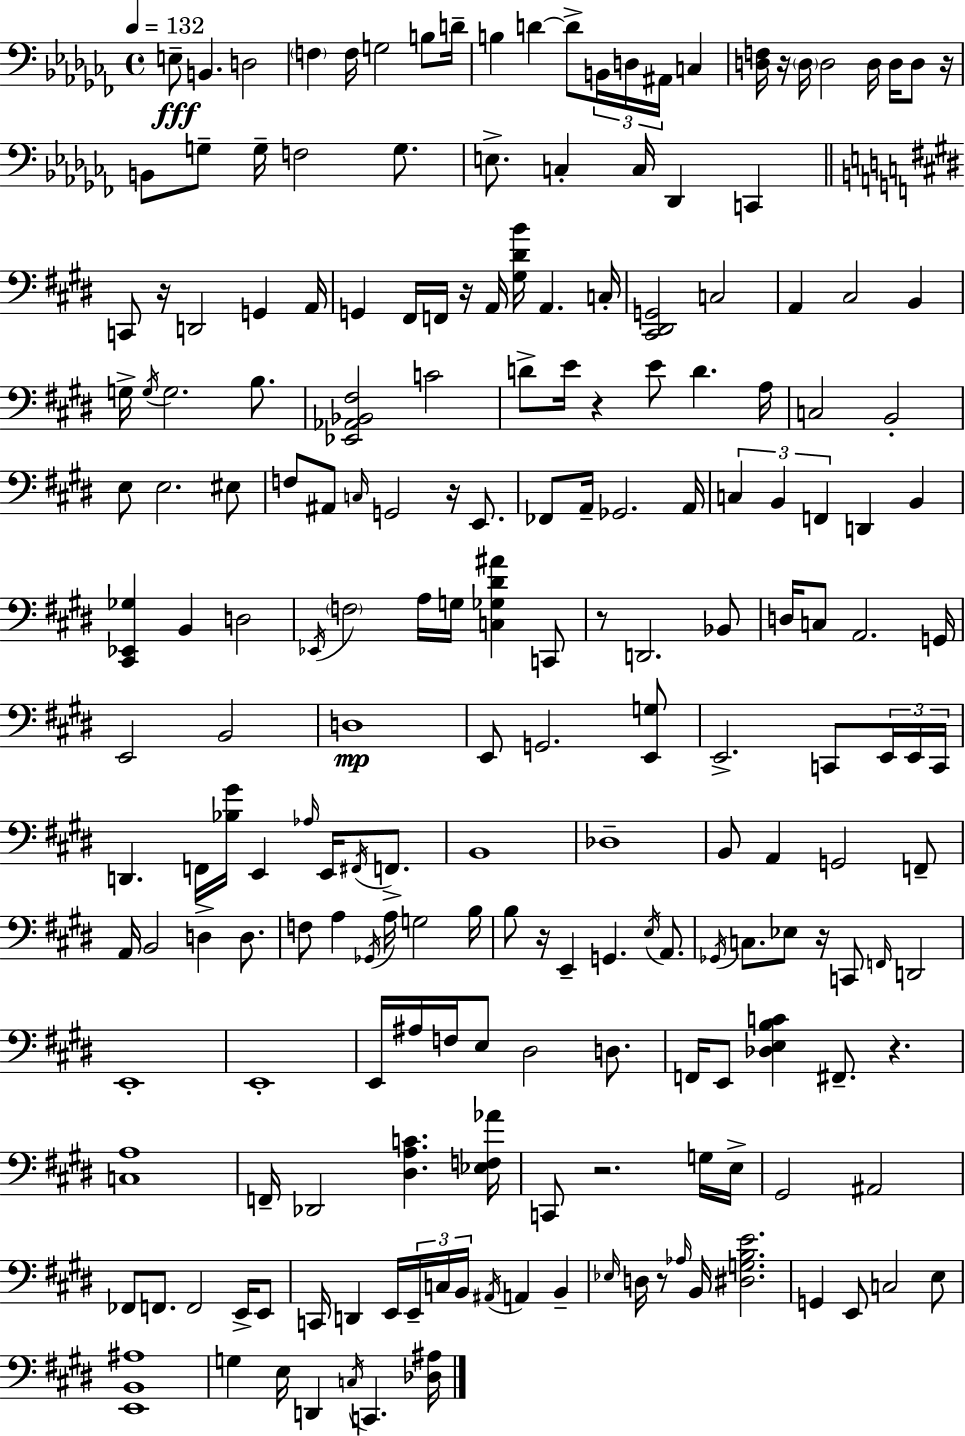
X:1
T:
M:C
L:1/8
Q:1/4=132
K:Abm clef=bass
!fff!!tenuto!=E, =B,,3 =D,4 | =F,2 =F,/2 =G,4 =B, !tenuto!=D/2 | =B,2 =D2- !accent!=D (3=B,,/2 =D,/2 ^A,,/2 =C,2 | [=D,=F,]/2 z/2 =D,/2 =D,4 =D,/2 =D,/2 =D, z/2 |
=B,, !tenuto!=G, !tenuto!=G,/2 =F,4 =G,3/2 | !accent!=E,3/2 .=C,2 =C,/2 D,,2 =C,,2 ||
K:E clef=bass
=C,, z/2 =D,,4 =G,,2 A,,/2 | =G,,2 F,,/2 =F,,/2 z/2 A,,/2 [^G,DB]/2 A,,3 .=C,/2 | [C,,D,,=G,,]4 =C,4 | A,,2 C,4 B,,2 |
!accent!=G,/2 {/=G,/2} =G,6 B,3/2 | [_E,,_A,,_B,,F,]4 =C4 | !accent!=D E/2 z2 E =D3 A,/2 | =C,4 .B,,4 |
E, E,6 ^E, | =F, ^A,, {=C,/2} =G,,4 z/2 E,,3/2 | _F,, !tenuto!A,,/2 _G,,6 A,,/2 | (3=C,2 B,,2 =F,,2 =D,,2 B,,2 |
[C,,_E,,_G,]2 B,,2 =D,4 | {/_E,,/2} =F,4 A,/2 =G,/2 [=C,_G,D^A]2 =C,, | z =D,,6 _B,, | =D,/2 =C, A,,6 =G,,/2 |
E,,4 B,,4 | !mp!=D,8 | E,, =G,,6 [E,,=G,] | !accent!E,,6 =C,, (3E,,/2 E,,/2 =C,,/2 |
=D,,3 =F,,/2 [_B,G]/2 E,,2 {_A,/2} E,,/2 {/^F,,/2} !accent!=F,,3/2 | B,,8 | !tenuto!_D,8 | B,, A,,2 =G,,4 !tenuto!=F,, |
A,,/2 B,,4 !accent!=D,2 =D,3/2 | =F, A,2 {/_G,,/2} A,/2 =G,4 B,/2 | B, z/2 !tenuto!E,,2 =G,,3 {/E,/2} A,,3/2 | {/_G,,/2} =C,3/2 _E, z/2 =C,, {=F,,/2} =D,,4 |
.E,,8 | .E,,8 | E,,/2 ^A,/2 =F,/2 E, D,4 =D,3/2 | =F,,/2 E,, [_D,E,B,=C]2 !tenuto!^F,,3/2 z3 |
[=C,A,]8 | !tenuto!=F,,/2 _D,,4 [^D,A,=C]3 [_E,=F,_A]/2 | =C,, z6 =G,/2 !accent!E,/2 | G,,4 ^A,,4 |
_F,, =F,,3/2 =F,,4 !accent!E,,/2 E,, | =C,,/2 =D,,2 E,,/2 (3!tenuto!E,,/2 =C,/2 B,,/2 {/^A,,/2} =A,,2 !tenuto!B,,2 | {_E,/2} =D,/2 z {_A,/2} B,,/2 [^D,=G,B,=E]6 | =G,,2 E,, =C,4 E, |
[E,,B,,^A,]8 | =G,2 E,/2 =D,,2 {/=C,/2} =C,,3 [_D,^A,]/2 |]